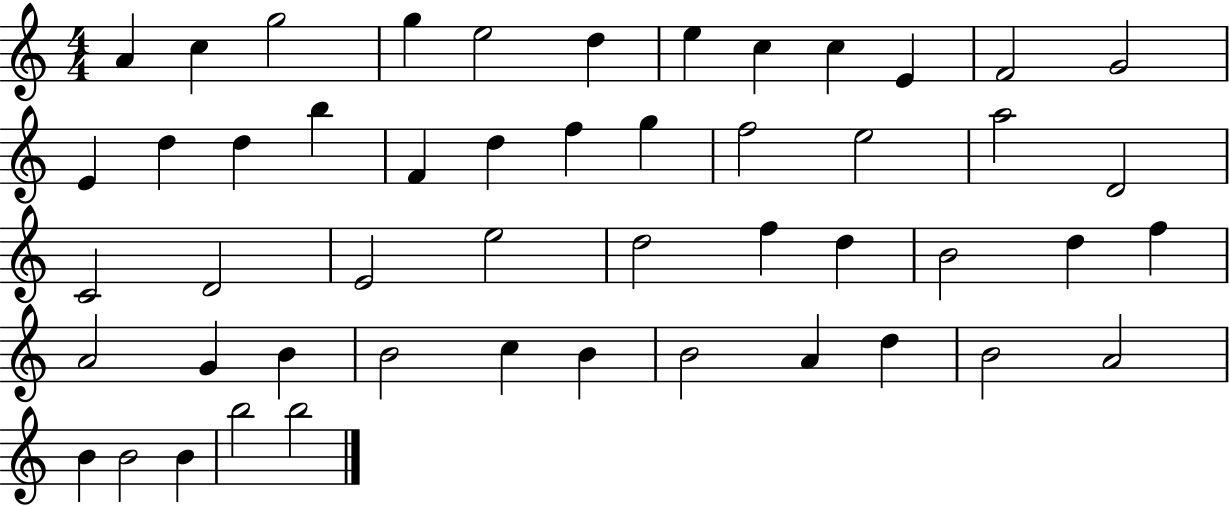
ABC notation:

X:1
T:
M:4/4
L:1/8
K:C
A2 c2 g4 | g2 e4 d2 | e2 c2 c2 E2 | F4 G4 |
E2 d2 d2 b2 | F2 d2 f2 g2 | f4 e4 | a4 D4 |
C4 D4 | E4 e4 | d4 f2 d2 | B4 d2 f2 |
A4 G2 B2 | B4 c2 B2 | B4 A2 d2 | B4 A4 |
B2 B4 B2 | b4 b4 |]